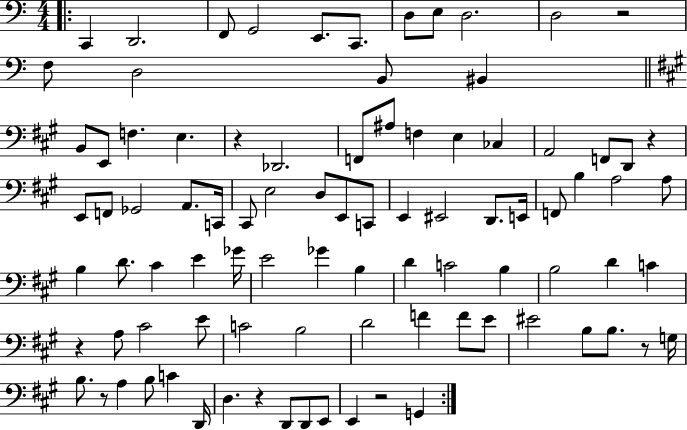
{
  \clef bass
  \numericTimeSignature
  \time 4/4
  \key c \major
  \repeat volta 2 { \bar ".|:" c,4 d,2. | f,8 g,2 e,8. c,8. | d8 e8 d2. | d2 r2 | \break f8 d2 b,8 bis,4 | \bar "||" \break \key a \major b,8 e,8 f4. e4. | r4 des,2. | f,8 ais8 f4 e4 ces4 | a,2 f,8 d,8 r4 | \break e,8 f,8 ges,2 a,8. c,16 | cis,8 e2 d8 e,8 c,8 | e,4 eis,2 d,8. e,16 | f,8 b4 a2 a8 | \break b4 d'8. cis'4 e'4 ges'16 | e'2 ges'4 b4 | d'4 c'2 b4 | b2 d'4 c'4 | \break r4 a8 cis'2 e'8 | c'2 b2 | d'2 f'4 f'8 e'8 | eis'2 b8 b8. r8 g16 | \break b8. r8 a4 b8 c'4 d,16 | d4. r4 d,8 d,8 e,8 | e,4 r2 g,4 | }
}